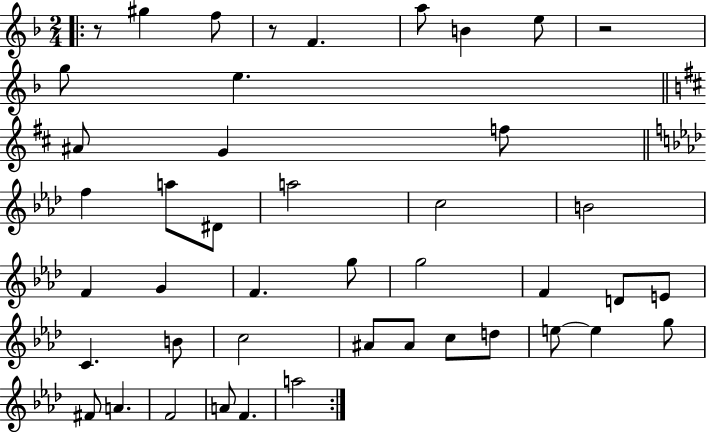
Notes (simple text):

R/e G#5/q F5/e R/e F4/q. A5/e B4/q E5/e R/h G5/e E5/q. A#4/e G4/q F5/e F5/q A5/e D#4/e A5/h C5/h B4/h F4/q G4/q F4/q. G5/e G5/h F4/q D4/e E4/e C4/q. B4/e C5/h A#4/e A#4/e C5/e D5/e E5/e E5/q G5/e F#4/e A4/q. F4/h A4/e F4/q. A5/h